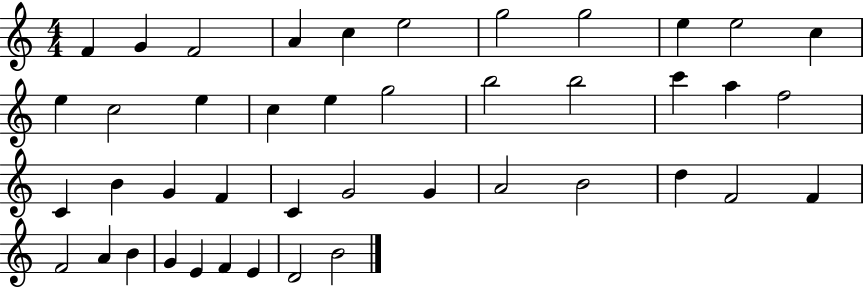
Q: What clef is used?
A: treble